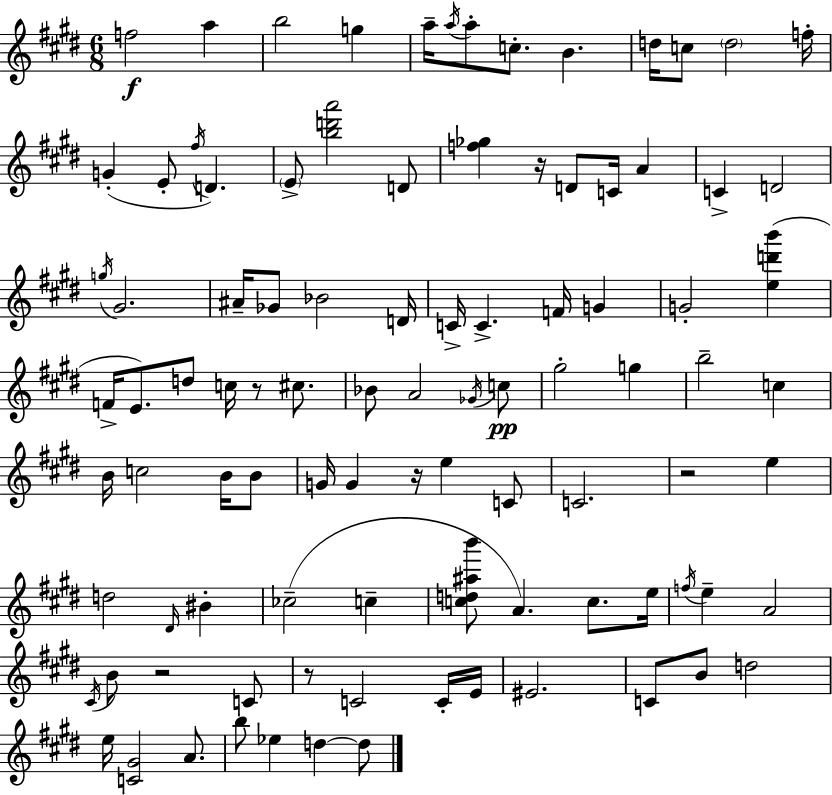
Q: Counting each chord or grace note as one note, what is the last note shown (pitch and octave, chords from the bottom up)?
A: D5